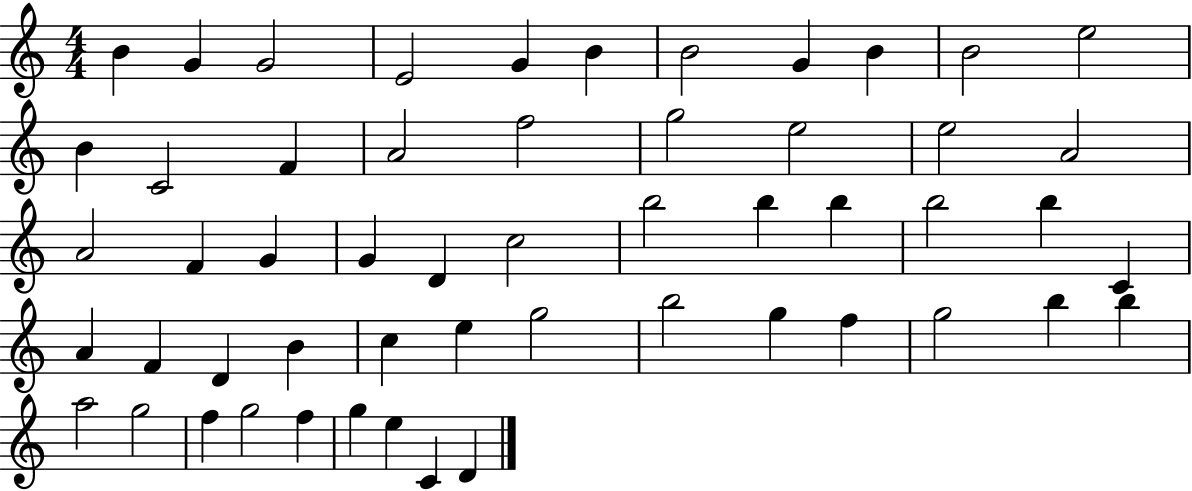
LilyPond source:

{
  \clef treble
  \numericTimeSignature
  \time 4/4
  \key c \major
  b'4 g'4 g'2 | e'2 g'4 b'4 | b'2 g'4 b'4 | b'2 e''2 | \break b'4 c'2 f'4 | a'2 f''2 | g''2 e''2 | e''2 a'2 | \break a'2 f'4 g'4 | g'4 d'4 c''2 | b''2 b''4 b''4 | b''2 b''4 c'4 | \break a'4 f'4 d'4 b'4 | c''4 e''4 g''2 | b''2 g''4 f''4 | g''2 b''4 b''4 | \break a''2 g''2 | f''4 g''2 f''4 | g''4 e''4 c'4 d'4 | \bar "|."
}